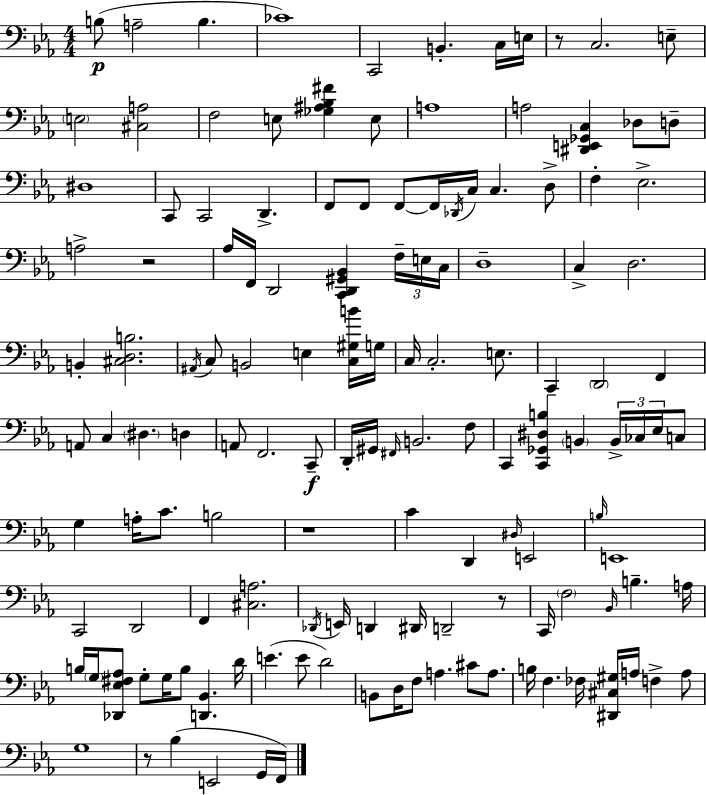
{
  \clef bass
  \numericTimeSignature
  \time 4/4
  \key ees \major
  b8(\p a2-- b4. | ces'1) | c,2 b,4.-. c16 e16 | r8 c2. e8-- | \break \parenthesize e2 <cis a>2 | f2 e8 <ges ais bes fis'>4 e8 | a1 | a2 <dis, e, ges, c>4 des8 d8-- | \break dis1 | c,8 c,2 d,4.-> | f,8 f,8 f,8~ f,16 \acciaccatura { des,16 } c16 c4. d8-> | f4-. ees2.-> | \break a2-> r2 | aes16 f,16 d,2 <c, d, gis, bes,>4 \tuplet 3/2 { f16-- e16 c16 } | d1-- | c4-> d2. | \break b,4-. <cis d b>2. | \acciaccatura { ais,16 } c8 b,2 e4 <c gis b'>16 g16 | c16 c2.-. e8. | c,4-- \parenthesize d,2 f,4 | \break a,8 c4 \parenthesize dis4. d4 | a,8 f,2. c,8--\f | d,16-. gis,16 \grace { fis,16 } b,2. f8 | c,4 <c, ges, dis b>4 \parenthesize b,4 \tuplet 3/2 { b,16-> ces16 ees16 } c8 | \break g4 a16-. c'8. b2 | r1 | c'4 d,4 \grace { dis16 } e,2 | \grace { b16 } e,1 | \break c,2 d,2 | f,4 <cis a>2. | \acciaccatura { des,16 } e,16 d,4 dis,16 d,2-- r8 | c,16 \parenthesize f2 \grace { bes,16 } b4.-- a16 | \break b16 \parenthesize g16 <des, ees fis aes>8 g8-. g16 b8 <d, bes,>4. d'16 | e'4.( e'8 d'2) | b,8 d16 f8 a4. cis'8 a8. | b16 f4. fes16 <dis, cis gis>16 a16 f4-> a8 | \break g1 | r8 bes4( e,2 g,16 f,16) | \bar "|."
}